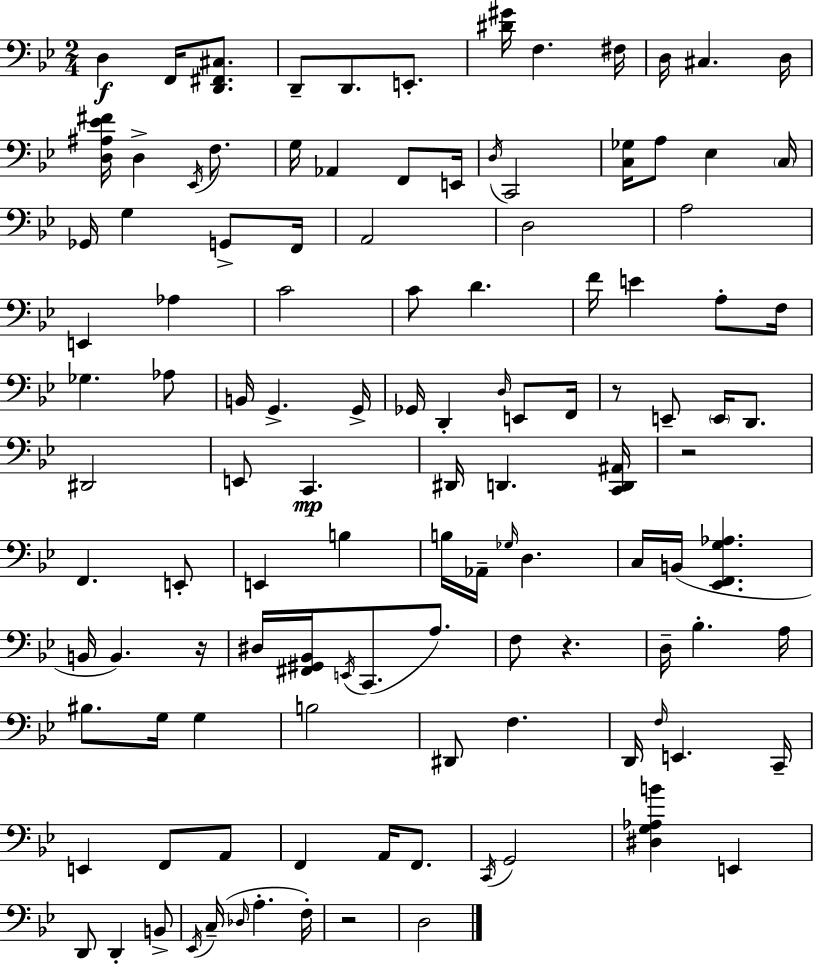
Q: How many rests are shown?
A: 5